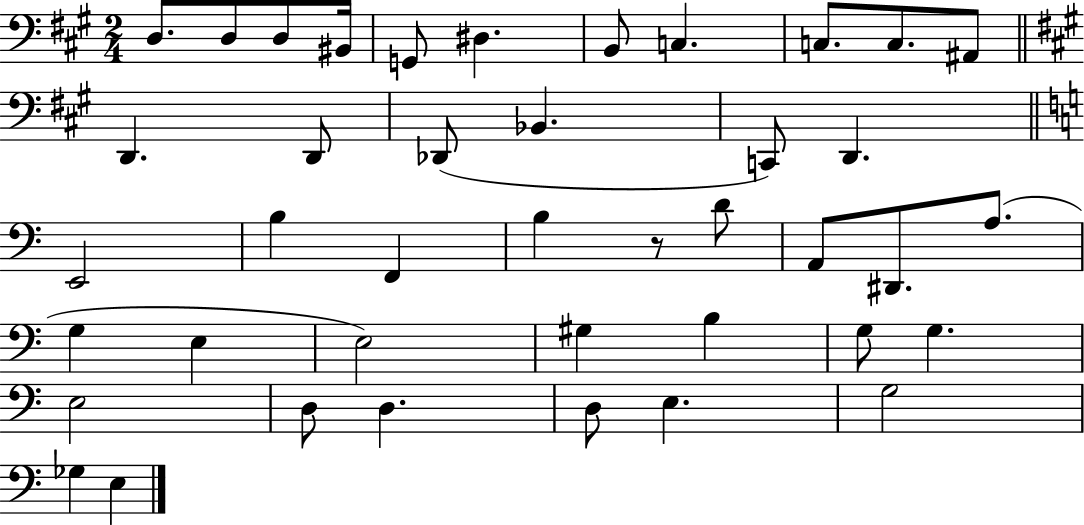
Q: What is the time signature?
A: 2/4